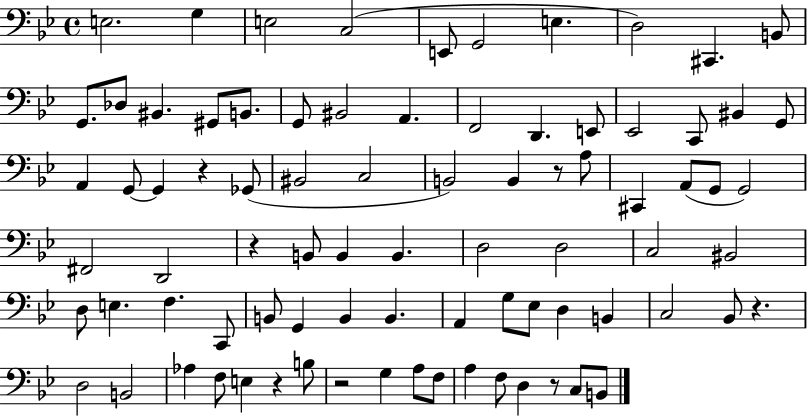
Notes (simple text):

E3/h. G3/q E3/h C3/h E2/e G2/h E3/q. D3/h C#2/q. B2/e G2/e. Db3/e B#2/q. G#2/e B2/e. G2/e B#2/h A2/q. F2/h D2/q. E2/e Eb2/h C2/e B#2/q G2/e A2/q G2/e G2/q R/q Gb2/e B#2/h C3/h B2/h B2/q R/e A3/e C#2/q A2/e G2/e G2/h F#2/h D2/h R/q B2/e B2/q B2/q. D3/h D3/h C3/h B#2/h D3/e E3/q. F3/q. C2/e B2/e G2/q B2/q B2/q. A2/q G3/e Eb3/e D3/q B2/q C3/h Bb2/e R/q. D3/h B2/h Ab3/q F3/e E3/q R/q B3/e R/h G3/q A3/e F3/e A3/q F3/e D3/q R/e C3/e B2/e